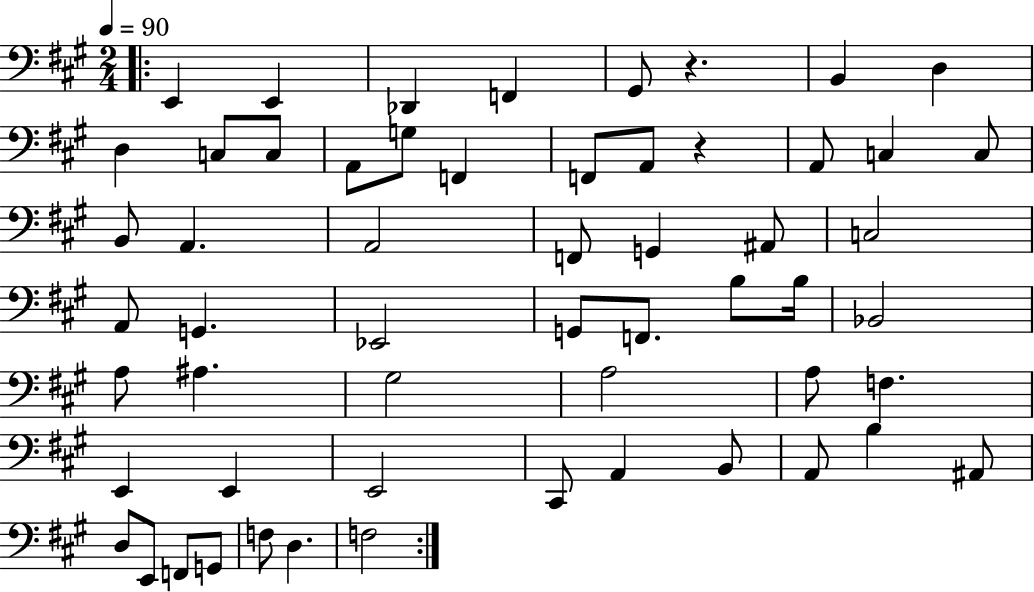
{
  \clef bass
  \numericTimeSignature
  \time 2/4
  \key a \major
  \tempo 4 = 90
  \repeat volta 2 { \bar ".|:" e,4 e,4 | des,4 f,4 | gis,8 r4. | b,4 d4 | \break d4 c8 c8 | a,8 g8 f,4 | f,8 a,8 r4 | a,8 c4 c8 | \break b,8 a,4. | a,2 | f,8 g,4 ais,8 | c2 | \break a,8 g,4. | ees,2 | g,8 f,8. b8 b16 | bes,2 | \break a8 ais4. | gis2 | a2 | a8 f4. | \break e,4 e,4 | e,2 | cis,8 a,4 b,8 | a,8 b4 ais,8 | \break d8 e,8 f,8 g,8 | f8 d4. | f2 | }
}